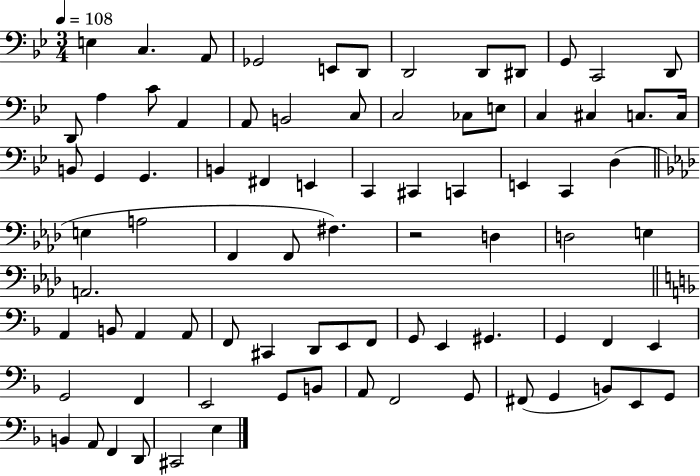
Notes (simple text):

E3/q C3/q. A2/e Gb2/h E2/e D2/e D2/h D2/e D#2/e G2/e C2/h D2/e D2/e A3/q C4/e A2/q A2/e B2/h C3/e C3/h Cb3/e E3/e C3/q C#3/q C3/e. C3/s B2/e G2/q G2/q. B2/q F#2/q E2/q C2/q C#2/q C2/q E2/q C2/q D3/q E3/q A3/h F2/q F2/e F#3/q. R/h D3/q D3/h E3/q A2/h. A2/q B2/e A2/q A2/e F2/e C#2/q D2/e E2/e F2/e G2/e E2/q G#2/q. G2/q F2/q E2/q G2/h F2/q E2/h G2/e B2/e A2/e F2/h G2/e F#2/e G2/q B2/e E2/e G2/e B2/q A2/e F2/q D2/e C#2/h E3/q